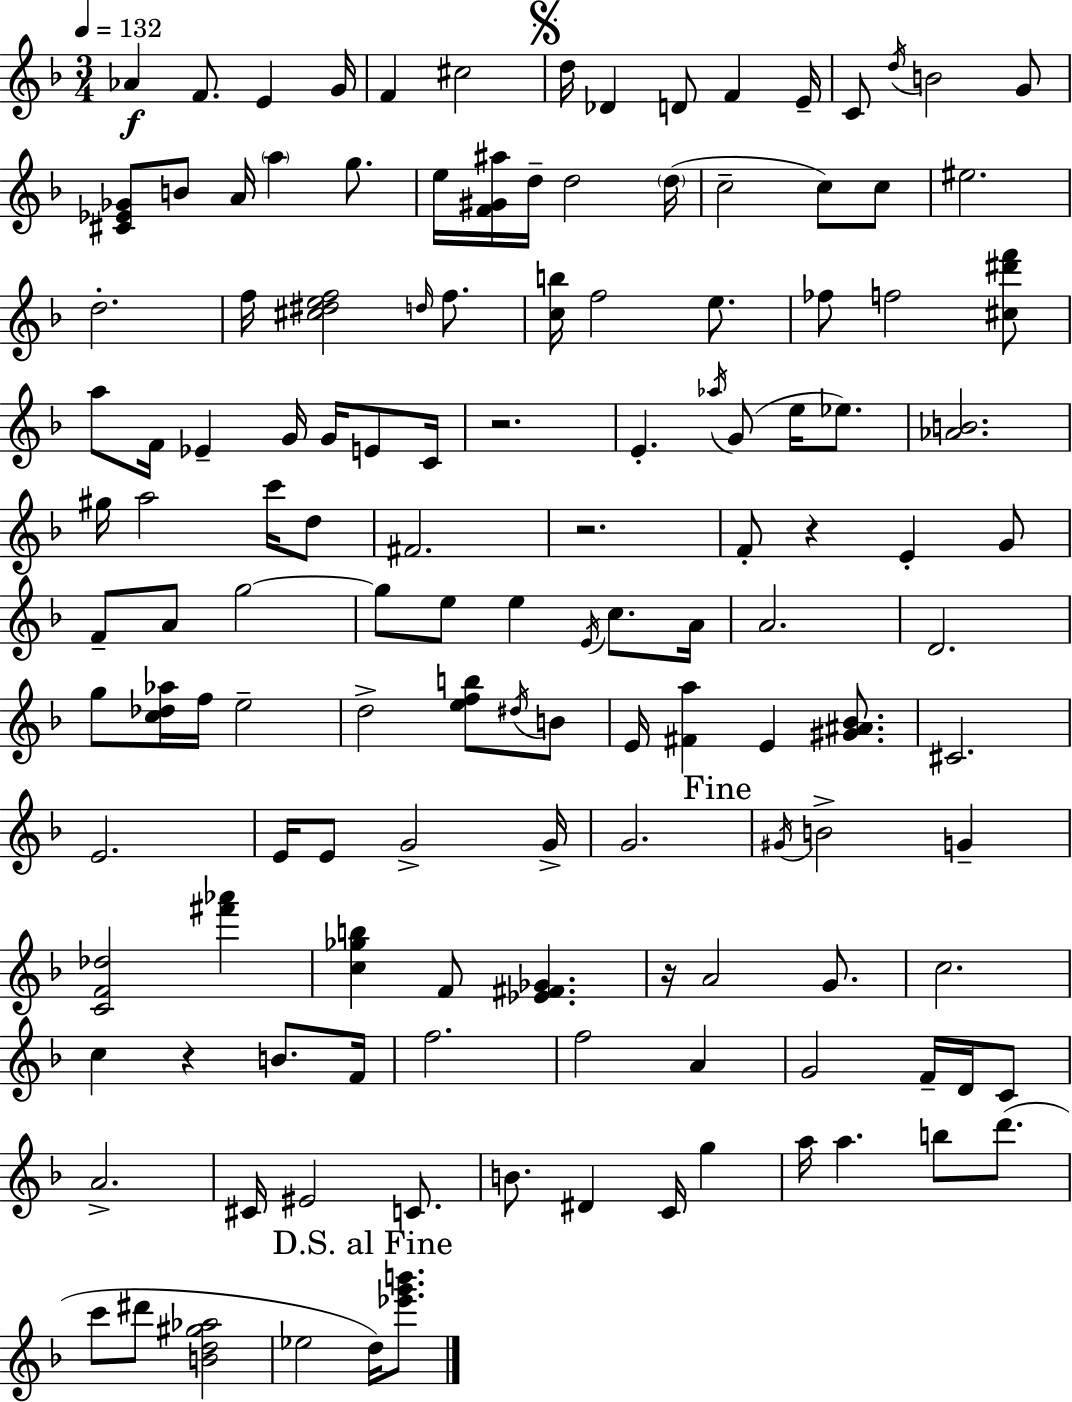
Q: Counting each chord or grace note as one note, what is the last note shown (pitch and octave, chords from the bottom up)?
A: [Eb6,G6,B6]